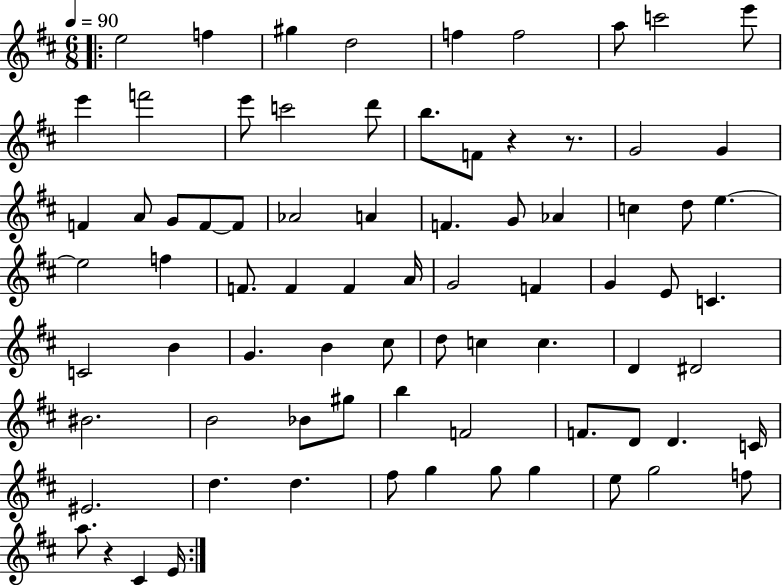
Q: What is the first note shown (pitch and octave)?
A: E5